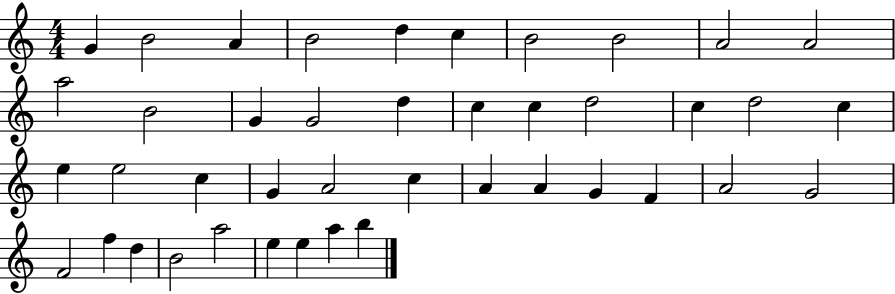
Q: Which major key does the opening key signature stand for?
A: C major